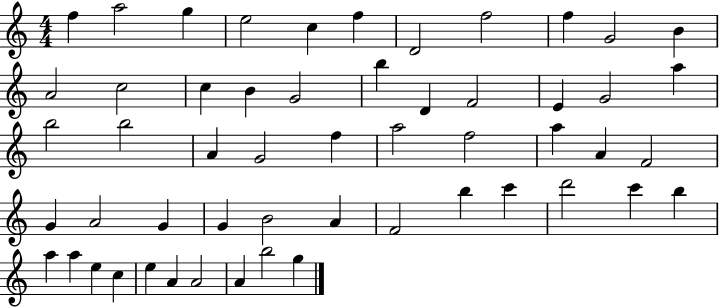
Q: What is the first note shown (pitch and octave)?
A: F5